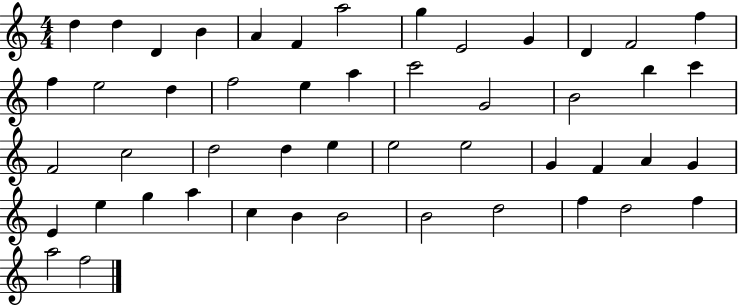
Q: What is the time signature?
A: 4/4